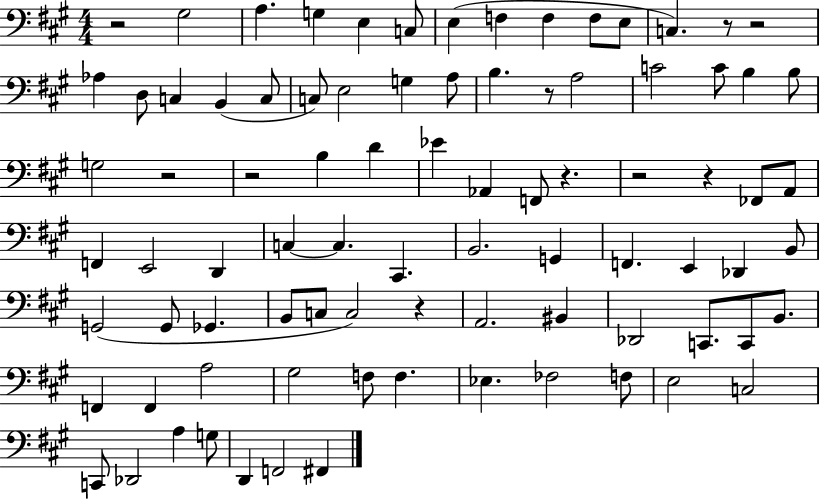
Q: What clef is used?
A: bass